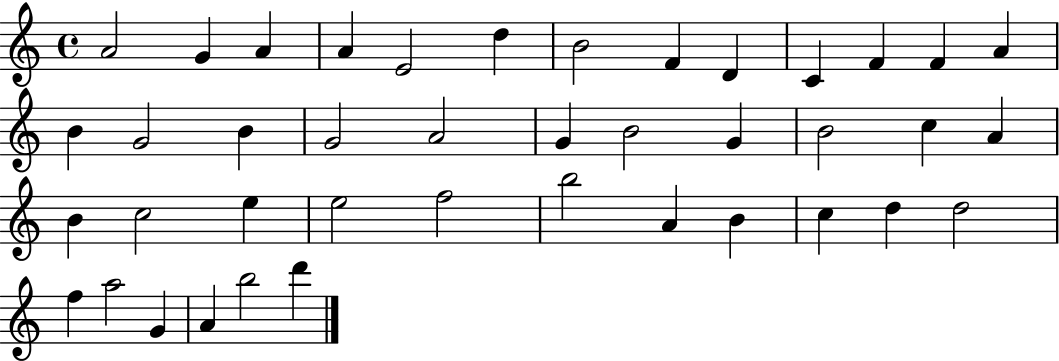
X:1
T:
M:C
L:1/8
K:C
A4 G2 A2 | A2 E4 d2 | B4 F2 D2 | C2 F2 F2 A2 |
B2 G4 B2 | G4 A4 | G2 B4 G2 | B4 c2 A2 |
B2 c4 e2 | e4 f4 | b4 A2 B2 | c2 d2 d4 |
f2 a4 G2 | A2 b4 d'2 |]